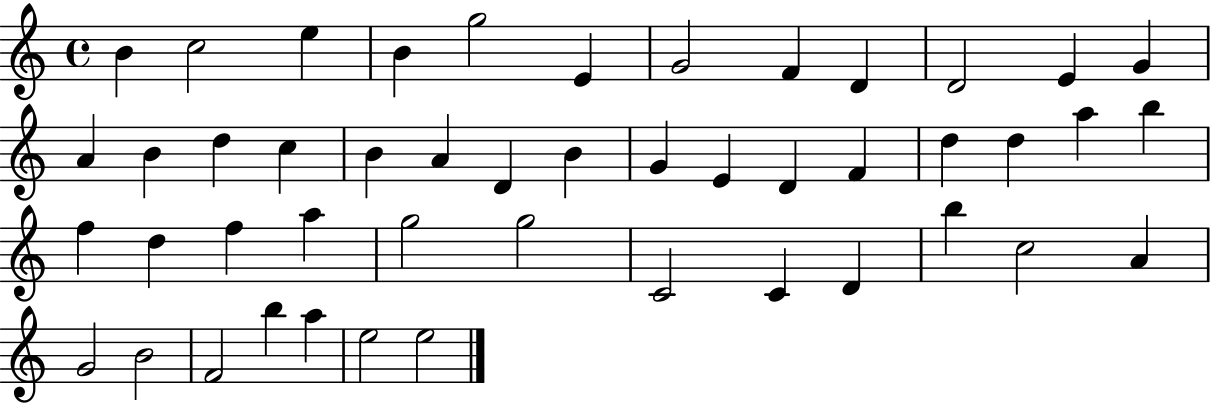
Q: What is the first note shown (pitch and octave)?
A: B4